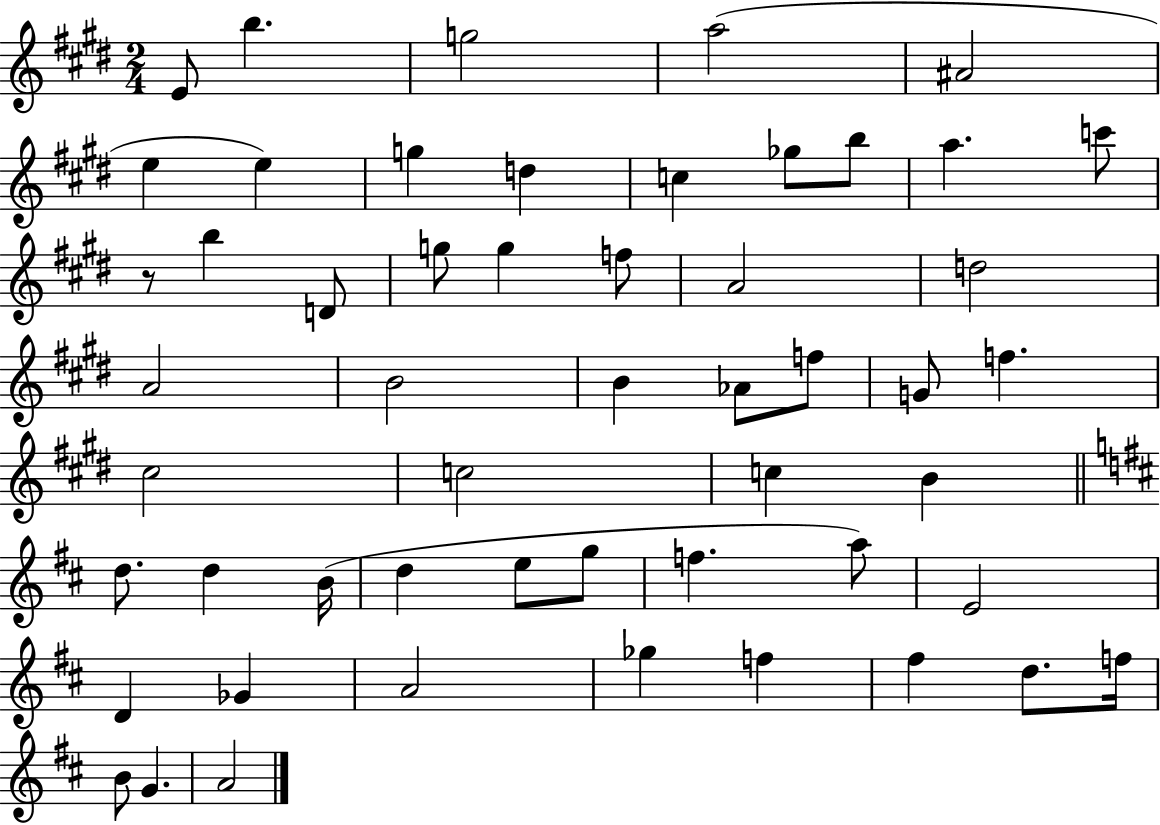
X:1
T:
M:2/4
L:1/8
K:E
E b3 | =g4 | (a4 | ^A4 |
e2 e2) | =g2 =d2 | =c2 _g b | a3 =c' |
z b2 =D | =g =g2 =f | A4 | =d4 |
A4 | B4 | B2 _A =f | =G =f3 |
c4 | =c4 | =c2 B2 ||
K:Bm
d3/2 d2 (B/2 | d2 e g | =f3 a) | E4 |
D2 _G2 | A4 | _g2 =f2 | f2 d3/2 =f/2 |
B G3 | A4 |]